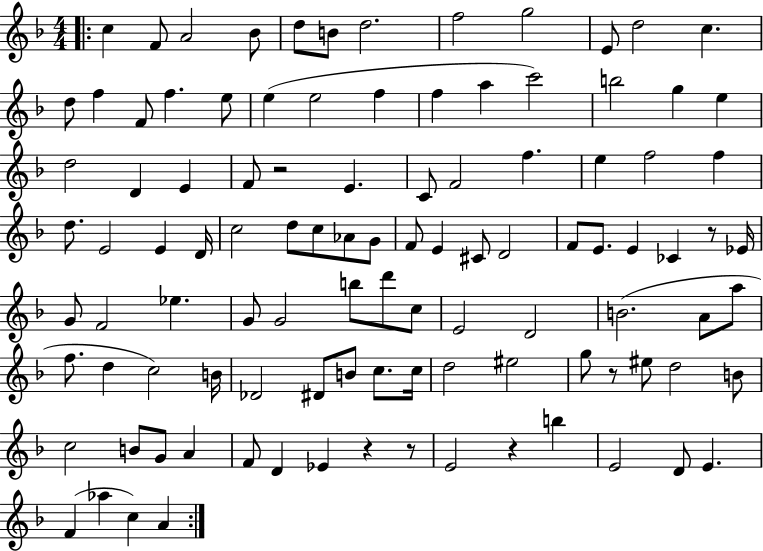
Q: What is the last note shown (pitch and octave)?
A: A4